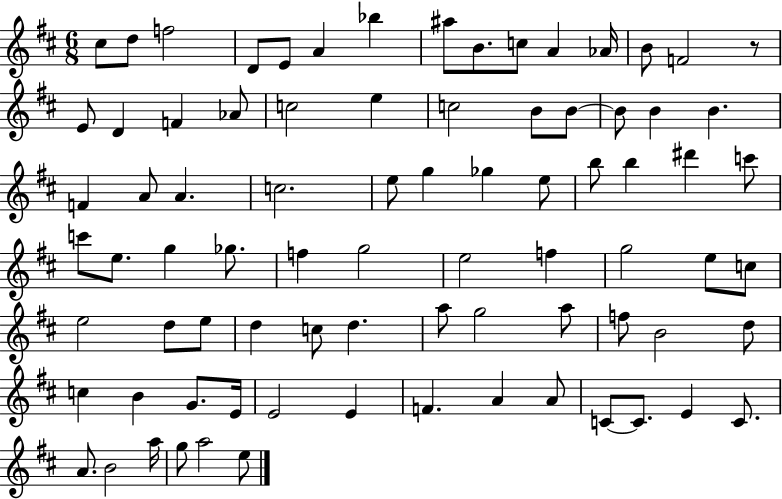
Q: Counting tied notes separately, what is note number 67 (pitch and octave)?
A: E4